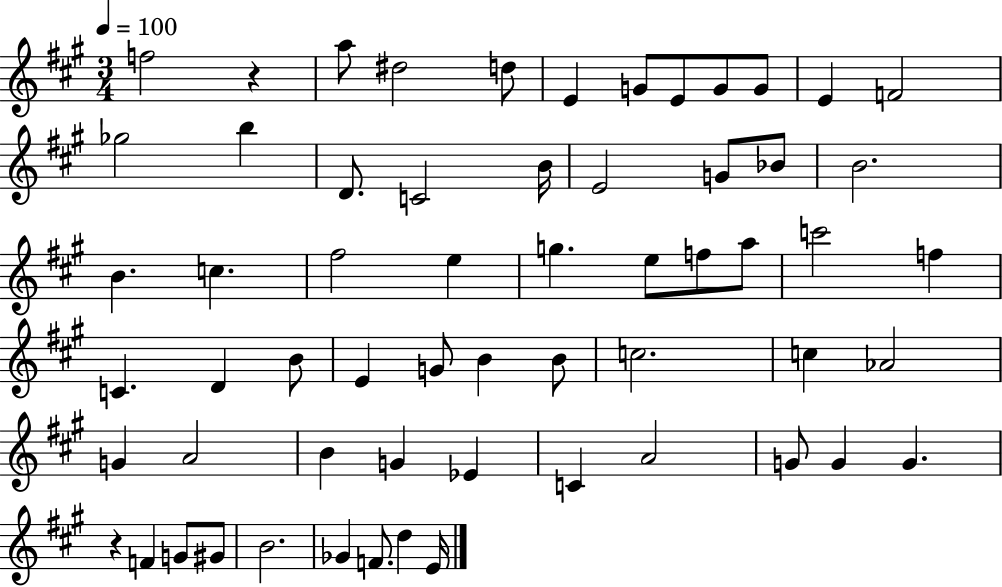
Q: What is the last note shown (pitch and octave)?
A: E4